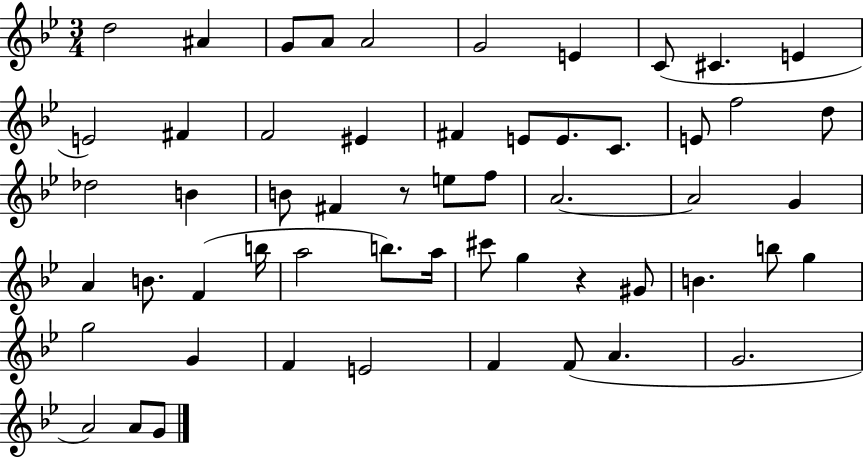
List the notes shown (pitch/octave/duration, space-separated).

D5/h A#4/q G4/e A4/e A4/h G4/h E4/q C4/e C#4/q. E4/q E4/h F#4/q F4/h E#4/q F#4/q E4/e E4/e. C4/e. E4/e F5/h D5/e Db5/h B4/q B4/e F#4/q R/e E5/e F5/e A4/h. A4/h G4/q A4/q B4/e. F4/q B5/s A5/h B5/e. A5/s C#6/e G5/q R/q G#4/e B4/q. B5/e G5/q G5/h G4/q F4/q E4/h F4/q F4/e A4/q. G4/h. A4/h A4/e G4/e